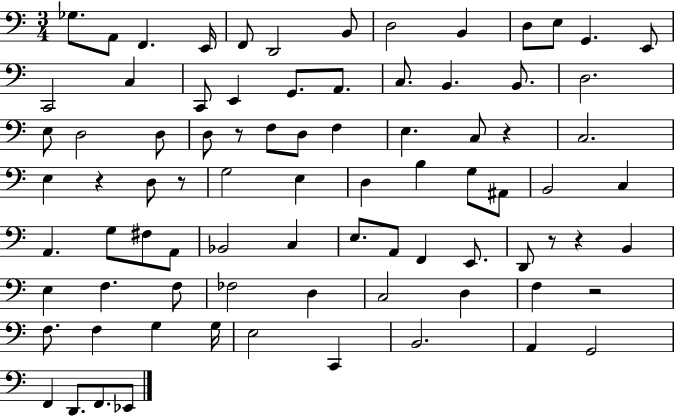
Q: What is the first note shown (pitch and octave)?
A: Gb3